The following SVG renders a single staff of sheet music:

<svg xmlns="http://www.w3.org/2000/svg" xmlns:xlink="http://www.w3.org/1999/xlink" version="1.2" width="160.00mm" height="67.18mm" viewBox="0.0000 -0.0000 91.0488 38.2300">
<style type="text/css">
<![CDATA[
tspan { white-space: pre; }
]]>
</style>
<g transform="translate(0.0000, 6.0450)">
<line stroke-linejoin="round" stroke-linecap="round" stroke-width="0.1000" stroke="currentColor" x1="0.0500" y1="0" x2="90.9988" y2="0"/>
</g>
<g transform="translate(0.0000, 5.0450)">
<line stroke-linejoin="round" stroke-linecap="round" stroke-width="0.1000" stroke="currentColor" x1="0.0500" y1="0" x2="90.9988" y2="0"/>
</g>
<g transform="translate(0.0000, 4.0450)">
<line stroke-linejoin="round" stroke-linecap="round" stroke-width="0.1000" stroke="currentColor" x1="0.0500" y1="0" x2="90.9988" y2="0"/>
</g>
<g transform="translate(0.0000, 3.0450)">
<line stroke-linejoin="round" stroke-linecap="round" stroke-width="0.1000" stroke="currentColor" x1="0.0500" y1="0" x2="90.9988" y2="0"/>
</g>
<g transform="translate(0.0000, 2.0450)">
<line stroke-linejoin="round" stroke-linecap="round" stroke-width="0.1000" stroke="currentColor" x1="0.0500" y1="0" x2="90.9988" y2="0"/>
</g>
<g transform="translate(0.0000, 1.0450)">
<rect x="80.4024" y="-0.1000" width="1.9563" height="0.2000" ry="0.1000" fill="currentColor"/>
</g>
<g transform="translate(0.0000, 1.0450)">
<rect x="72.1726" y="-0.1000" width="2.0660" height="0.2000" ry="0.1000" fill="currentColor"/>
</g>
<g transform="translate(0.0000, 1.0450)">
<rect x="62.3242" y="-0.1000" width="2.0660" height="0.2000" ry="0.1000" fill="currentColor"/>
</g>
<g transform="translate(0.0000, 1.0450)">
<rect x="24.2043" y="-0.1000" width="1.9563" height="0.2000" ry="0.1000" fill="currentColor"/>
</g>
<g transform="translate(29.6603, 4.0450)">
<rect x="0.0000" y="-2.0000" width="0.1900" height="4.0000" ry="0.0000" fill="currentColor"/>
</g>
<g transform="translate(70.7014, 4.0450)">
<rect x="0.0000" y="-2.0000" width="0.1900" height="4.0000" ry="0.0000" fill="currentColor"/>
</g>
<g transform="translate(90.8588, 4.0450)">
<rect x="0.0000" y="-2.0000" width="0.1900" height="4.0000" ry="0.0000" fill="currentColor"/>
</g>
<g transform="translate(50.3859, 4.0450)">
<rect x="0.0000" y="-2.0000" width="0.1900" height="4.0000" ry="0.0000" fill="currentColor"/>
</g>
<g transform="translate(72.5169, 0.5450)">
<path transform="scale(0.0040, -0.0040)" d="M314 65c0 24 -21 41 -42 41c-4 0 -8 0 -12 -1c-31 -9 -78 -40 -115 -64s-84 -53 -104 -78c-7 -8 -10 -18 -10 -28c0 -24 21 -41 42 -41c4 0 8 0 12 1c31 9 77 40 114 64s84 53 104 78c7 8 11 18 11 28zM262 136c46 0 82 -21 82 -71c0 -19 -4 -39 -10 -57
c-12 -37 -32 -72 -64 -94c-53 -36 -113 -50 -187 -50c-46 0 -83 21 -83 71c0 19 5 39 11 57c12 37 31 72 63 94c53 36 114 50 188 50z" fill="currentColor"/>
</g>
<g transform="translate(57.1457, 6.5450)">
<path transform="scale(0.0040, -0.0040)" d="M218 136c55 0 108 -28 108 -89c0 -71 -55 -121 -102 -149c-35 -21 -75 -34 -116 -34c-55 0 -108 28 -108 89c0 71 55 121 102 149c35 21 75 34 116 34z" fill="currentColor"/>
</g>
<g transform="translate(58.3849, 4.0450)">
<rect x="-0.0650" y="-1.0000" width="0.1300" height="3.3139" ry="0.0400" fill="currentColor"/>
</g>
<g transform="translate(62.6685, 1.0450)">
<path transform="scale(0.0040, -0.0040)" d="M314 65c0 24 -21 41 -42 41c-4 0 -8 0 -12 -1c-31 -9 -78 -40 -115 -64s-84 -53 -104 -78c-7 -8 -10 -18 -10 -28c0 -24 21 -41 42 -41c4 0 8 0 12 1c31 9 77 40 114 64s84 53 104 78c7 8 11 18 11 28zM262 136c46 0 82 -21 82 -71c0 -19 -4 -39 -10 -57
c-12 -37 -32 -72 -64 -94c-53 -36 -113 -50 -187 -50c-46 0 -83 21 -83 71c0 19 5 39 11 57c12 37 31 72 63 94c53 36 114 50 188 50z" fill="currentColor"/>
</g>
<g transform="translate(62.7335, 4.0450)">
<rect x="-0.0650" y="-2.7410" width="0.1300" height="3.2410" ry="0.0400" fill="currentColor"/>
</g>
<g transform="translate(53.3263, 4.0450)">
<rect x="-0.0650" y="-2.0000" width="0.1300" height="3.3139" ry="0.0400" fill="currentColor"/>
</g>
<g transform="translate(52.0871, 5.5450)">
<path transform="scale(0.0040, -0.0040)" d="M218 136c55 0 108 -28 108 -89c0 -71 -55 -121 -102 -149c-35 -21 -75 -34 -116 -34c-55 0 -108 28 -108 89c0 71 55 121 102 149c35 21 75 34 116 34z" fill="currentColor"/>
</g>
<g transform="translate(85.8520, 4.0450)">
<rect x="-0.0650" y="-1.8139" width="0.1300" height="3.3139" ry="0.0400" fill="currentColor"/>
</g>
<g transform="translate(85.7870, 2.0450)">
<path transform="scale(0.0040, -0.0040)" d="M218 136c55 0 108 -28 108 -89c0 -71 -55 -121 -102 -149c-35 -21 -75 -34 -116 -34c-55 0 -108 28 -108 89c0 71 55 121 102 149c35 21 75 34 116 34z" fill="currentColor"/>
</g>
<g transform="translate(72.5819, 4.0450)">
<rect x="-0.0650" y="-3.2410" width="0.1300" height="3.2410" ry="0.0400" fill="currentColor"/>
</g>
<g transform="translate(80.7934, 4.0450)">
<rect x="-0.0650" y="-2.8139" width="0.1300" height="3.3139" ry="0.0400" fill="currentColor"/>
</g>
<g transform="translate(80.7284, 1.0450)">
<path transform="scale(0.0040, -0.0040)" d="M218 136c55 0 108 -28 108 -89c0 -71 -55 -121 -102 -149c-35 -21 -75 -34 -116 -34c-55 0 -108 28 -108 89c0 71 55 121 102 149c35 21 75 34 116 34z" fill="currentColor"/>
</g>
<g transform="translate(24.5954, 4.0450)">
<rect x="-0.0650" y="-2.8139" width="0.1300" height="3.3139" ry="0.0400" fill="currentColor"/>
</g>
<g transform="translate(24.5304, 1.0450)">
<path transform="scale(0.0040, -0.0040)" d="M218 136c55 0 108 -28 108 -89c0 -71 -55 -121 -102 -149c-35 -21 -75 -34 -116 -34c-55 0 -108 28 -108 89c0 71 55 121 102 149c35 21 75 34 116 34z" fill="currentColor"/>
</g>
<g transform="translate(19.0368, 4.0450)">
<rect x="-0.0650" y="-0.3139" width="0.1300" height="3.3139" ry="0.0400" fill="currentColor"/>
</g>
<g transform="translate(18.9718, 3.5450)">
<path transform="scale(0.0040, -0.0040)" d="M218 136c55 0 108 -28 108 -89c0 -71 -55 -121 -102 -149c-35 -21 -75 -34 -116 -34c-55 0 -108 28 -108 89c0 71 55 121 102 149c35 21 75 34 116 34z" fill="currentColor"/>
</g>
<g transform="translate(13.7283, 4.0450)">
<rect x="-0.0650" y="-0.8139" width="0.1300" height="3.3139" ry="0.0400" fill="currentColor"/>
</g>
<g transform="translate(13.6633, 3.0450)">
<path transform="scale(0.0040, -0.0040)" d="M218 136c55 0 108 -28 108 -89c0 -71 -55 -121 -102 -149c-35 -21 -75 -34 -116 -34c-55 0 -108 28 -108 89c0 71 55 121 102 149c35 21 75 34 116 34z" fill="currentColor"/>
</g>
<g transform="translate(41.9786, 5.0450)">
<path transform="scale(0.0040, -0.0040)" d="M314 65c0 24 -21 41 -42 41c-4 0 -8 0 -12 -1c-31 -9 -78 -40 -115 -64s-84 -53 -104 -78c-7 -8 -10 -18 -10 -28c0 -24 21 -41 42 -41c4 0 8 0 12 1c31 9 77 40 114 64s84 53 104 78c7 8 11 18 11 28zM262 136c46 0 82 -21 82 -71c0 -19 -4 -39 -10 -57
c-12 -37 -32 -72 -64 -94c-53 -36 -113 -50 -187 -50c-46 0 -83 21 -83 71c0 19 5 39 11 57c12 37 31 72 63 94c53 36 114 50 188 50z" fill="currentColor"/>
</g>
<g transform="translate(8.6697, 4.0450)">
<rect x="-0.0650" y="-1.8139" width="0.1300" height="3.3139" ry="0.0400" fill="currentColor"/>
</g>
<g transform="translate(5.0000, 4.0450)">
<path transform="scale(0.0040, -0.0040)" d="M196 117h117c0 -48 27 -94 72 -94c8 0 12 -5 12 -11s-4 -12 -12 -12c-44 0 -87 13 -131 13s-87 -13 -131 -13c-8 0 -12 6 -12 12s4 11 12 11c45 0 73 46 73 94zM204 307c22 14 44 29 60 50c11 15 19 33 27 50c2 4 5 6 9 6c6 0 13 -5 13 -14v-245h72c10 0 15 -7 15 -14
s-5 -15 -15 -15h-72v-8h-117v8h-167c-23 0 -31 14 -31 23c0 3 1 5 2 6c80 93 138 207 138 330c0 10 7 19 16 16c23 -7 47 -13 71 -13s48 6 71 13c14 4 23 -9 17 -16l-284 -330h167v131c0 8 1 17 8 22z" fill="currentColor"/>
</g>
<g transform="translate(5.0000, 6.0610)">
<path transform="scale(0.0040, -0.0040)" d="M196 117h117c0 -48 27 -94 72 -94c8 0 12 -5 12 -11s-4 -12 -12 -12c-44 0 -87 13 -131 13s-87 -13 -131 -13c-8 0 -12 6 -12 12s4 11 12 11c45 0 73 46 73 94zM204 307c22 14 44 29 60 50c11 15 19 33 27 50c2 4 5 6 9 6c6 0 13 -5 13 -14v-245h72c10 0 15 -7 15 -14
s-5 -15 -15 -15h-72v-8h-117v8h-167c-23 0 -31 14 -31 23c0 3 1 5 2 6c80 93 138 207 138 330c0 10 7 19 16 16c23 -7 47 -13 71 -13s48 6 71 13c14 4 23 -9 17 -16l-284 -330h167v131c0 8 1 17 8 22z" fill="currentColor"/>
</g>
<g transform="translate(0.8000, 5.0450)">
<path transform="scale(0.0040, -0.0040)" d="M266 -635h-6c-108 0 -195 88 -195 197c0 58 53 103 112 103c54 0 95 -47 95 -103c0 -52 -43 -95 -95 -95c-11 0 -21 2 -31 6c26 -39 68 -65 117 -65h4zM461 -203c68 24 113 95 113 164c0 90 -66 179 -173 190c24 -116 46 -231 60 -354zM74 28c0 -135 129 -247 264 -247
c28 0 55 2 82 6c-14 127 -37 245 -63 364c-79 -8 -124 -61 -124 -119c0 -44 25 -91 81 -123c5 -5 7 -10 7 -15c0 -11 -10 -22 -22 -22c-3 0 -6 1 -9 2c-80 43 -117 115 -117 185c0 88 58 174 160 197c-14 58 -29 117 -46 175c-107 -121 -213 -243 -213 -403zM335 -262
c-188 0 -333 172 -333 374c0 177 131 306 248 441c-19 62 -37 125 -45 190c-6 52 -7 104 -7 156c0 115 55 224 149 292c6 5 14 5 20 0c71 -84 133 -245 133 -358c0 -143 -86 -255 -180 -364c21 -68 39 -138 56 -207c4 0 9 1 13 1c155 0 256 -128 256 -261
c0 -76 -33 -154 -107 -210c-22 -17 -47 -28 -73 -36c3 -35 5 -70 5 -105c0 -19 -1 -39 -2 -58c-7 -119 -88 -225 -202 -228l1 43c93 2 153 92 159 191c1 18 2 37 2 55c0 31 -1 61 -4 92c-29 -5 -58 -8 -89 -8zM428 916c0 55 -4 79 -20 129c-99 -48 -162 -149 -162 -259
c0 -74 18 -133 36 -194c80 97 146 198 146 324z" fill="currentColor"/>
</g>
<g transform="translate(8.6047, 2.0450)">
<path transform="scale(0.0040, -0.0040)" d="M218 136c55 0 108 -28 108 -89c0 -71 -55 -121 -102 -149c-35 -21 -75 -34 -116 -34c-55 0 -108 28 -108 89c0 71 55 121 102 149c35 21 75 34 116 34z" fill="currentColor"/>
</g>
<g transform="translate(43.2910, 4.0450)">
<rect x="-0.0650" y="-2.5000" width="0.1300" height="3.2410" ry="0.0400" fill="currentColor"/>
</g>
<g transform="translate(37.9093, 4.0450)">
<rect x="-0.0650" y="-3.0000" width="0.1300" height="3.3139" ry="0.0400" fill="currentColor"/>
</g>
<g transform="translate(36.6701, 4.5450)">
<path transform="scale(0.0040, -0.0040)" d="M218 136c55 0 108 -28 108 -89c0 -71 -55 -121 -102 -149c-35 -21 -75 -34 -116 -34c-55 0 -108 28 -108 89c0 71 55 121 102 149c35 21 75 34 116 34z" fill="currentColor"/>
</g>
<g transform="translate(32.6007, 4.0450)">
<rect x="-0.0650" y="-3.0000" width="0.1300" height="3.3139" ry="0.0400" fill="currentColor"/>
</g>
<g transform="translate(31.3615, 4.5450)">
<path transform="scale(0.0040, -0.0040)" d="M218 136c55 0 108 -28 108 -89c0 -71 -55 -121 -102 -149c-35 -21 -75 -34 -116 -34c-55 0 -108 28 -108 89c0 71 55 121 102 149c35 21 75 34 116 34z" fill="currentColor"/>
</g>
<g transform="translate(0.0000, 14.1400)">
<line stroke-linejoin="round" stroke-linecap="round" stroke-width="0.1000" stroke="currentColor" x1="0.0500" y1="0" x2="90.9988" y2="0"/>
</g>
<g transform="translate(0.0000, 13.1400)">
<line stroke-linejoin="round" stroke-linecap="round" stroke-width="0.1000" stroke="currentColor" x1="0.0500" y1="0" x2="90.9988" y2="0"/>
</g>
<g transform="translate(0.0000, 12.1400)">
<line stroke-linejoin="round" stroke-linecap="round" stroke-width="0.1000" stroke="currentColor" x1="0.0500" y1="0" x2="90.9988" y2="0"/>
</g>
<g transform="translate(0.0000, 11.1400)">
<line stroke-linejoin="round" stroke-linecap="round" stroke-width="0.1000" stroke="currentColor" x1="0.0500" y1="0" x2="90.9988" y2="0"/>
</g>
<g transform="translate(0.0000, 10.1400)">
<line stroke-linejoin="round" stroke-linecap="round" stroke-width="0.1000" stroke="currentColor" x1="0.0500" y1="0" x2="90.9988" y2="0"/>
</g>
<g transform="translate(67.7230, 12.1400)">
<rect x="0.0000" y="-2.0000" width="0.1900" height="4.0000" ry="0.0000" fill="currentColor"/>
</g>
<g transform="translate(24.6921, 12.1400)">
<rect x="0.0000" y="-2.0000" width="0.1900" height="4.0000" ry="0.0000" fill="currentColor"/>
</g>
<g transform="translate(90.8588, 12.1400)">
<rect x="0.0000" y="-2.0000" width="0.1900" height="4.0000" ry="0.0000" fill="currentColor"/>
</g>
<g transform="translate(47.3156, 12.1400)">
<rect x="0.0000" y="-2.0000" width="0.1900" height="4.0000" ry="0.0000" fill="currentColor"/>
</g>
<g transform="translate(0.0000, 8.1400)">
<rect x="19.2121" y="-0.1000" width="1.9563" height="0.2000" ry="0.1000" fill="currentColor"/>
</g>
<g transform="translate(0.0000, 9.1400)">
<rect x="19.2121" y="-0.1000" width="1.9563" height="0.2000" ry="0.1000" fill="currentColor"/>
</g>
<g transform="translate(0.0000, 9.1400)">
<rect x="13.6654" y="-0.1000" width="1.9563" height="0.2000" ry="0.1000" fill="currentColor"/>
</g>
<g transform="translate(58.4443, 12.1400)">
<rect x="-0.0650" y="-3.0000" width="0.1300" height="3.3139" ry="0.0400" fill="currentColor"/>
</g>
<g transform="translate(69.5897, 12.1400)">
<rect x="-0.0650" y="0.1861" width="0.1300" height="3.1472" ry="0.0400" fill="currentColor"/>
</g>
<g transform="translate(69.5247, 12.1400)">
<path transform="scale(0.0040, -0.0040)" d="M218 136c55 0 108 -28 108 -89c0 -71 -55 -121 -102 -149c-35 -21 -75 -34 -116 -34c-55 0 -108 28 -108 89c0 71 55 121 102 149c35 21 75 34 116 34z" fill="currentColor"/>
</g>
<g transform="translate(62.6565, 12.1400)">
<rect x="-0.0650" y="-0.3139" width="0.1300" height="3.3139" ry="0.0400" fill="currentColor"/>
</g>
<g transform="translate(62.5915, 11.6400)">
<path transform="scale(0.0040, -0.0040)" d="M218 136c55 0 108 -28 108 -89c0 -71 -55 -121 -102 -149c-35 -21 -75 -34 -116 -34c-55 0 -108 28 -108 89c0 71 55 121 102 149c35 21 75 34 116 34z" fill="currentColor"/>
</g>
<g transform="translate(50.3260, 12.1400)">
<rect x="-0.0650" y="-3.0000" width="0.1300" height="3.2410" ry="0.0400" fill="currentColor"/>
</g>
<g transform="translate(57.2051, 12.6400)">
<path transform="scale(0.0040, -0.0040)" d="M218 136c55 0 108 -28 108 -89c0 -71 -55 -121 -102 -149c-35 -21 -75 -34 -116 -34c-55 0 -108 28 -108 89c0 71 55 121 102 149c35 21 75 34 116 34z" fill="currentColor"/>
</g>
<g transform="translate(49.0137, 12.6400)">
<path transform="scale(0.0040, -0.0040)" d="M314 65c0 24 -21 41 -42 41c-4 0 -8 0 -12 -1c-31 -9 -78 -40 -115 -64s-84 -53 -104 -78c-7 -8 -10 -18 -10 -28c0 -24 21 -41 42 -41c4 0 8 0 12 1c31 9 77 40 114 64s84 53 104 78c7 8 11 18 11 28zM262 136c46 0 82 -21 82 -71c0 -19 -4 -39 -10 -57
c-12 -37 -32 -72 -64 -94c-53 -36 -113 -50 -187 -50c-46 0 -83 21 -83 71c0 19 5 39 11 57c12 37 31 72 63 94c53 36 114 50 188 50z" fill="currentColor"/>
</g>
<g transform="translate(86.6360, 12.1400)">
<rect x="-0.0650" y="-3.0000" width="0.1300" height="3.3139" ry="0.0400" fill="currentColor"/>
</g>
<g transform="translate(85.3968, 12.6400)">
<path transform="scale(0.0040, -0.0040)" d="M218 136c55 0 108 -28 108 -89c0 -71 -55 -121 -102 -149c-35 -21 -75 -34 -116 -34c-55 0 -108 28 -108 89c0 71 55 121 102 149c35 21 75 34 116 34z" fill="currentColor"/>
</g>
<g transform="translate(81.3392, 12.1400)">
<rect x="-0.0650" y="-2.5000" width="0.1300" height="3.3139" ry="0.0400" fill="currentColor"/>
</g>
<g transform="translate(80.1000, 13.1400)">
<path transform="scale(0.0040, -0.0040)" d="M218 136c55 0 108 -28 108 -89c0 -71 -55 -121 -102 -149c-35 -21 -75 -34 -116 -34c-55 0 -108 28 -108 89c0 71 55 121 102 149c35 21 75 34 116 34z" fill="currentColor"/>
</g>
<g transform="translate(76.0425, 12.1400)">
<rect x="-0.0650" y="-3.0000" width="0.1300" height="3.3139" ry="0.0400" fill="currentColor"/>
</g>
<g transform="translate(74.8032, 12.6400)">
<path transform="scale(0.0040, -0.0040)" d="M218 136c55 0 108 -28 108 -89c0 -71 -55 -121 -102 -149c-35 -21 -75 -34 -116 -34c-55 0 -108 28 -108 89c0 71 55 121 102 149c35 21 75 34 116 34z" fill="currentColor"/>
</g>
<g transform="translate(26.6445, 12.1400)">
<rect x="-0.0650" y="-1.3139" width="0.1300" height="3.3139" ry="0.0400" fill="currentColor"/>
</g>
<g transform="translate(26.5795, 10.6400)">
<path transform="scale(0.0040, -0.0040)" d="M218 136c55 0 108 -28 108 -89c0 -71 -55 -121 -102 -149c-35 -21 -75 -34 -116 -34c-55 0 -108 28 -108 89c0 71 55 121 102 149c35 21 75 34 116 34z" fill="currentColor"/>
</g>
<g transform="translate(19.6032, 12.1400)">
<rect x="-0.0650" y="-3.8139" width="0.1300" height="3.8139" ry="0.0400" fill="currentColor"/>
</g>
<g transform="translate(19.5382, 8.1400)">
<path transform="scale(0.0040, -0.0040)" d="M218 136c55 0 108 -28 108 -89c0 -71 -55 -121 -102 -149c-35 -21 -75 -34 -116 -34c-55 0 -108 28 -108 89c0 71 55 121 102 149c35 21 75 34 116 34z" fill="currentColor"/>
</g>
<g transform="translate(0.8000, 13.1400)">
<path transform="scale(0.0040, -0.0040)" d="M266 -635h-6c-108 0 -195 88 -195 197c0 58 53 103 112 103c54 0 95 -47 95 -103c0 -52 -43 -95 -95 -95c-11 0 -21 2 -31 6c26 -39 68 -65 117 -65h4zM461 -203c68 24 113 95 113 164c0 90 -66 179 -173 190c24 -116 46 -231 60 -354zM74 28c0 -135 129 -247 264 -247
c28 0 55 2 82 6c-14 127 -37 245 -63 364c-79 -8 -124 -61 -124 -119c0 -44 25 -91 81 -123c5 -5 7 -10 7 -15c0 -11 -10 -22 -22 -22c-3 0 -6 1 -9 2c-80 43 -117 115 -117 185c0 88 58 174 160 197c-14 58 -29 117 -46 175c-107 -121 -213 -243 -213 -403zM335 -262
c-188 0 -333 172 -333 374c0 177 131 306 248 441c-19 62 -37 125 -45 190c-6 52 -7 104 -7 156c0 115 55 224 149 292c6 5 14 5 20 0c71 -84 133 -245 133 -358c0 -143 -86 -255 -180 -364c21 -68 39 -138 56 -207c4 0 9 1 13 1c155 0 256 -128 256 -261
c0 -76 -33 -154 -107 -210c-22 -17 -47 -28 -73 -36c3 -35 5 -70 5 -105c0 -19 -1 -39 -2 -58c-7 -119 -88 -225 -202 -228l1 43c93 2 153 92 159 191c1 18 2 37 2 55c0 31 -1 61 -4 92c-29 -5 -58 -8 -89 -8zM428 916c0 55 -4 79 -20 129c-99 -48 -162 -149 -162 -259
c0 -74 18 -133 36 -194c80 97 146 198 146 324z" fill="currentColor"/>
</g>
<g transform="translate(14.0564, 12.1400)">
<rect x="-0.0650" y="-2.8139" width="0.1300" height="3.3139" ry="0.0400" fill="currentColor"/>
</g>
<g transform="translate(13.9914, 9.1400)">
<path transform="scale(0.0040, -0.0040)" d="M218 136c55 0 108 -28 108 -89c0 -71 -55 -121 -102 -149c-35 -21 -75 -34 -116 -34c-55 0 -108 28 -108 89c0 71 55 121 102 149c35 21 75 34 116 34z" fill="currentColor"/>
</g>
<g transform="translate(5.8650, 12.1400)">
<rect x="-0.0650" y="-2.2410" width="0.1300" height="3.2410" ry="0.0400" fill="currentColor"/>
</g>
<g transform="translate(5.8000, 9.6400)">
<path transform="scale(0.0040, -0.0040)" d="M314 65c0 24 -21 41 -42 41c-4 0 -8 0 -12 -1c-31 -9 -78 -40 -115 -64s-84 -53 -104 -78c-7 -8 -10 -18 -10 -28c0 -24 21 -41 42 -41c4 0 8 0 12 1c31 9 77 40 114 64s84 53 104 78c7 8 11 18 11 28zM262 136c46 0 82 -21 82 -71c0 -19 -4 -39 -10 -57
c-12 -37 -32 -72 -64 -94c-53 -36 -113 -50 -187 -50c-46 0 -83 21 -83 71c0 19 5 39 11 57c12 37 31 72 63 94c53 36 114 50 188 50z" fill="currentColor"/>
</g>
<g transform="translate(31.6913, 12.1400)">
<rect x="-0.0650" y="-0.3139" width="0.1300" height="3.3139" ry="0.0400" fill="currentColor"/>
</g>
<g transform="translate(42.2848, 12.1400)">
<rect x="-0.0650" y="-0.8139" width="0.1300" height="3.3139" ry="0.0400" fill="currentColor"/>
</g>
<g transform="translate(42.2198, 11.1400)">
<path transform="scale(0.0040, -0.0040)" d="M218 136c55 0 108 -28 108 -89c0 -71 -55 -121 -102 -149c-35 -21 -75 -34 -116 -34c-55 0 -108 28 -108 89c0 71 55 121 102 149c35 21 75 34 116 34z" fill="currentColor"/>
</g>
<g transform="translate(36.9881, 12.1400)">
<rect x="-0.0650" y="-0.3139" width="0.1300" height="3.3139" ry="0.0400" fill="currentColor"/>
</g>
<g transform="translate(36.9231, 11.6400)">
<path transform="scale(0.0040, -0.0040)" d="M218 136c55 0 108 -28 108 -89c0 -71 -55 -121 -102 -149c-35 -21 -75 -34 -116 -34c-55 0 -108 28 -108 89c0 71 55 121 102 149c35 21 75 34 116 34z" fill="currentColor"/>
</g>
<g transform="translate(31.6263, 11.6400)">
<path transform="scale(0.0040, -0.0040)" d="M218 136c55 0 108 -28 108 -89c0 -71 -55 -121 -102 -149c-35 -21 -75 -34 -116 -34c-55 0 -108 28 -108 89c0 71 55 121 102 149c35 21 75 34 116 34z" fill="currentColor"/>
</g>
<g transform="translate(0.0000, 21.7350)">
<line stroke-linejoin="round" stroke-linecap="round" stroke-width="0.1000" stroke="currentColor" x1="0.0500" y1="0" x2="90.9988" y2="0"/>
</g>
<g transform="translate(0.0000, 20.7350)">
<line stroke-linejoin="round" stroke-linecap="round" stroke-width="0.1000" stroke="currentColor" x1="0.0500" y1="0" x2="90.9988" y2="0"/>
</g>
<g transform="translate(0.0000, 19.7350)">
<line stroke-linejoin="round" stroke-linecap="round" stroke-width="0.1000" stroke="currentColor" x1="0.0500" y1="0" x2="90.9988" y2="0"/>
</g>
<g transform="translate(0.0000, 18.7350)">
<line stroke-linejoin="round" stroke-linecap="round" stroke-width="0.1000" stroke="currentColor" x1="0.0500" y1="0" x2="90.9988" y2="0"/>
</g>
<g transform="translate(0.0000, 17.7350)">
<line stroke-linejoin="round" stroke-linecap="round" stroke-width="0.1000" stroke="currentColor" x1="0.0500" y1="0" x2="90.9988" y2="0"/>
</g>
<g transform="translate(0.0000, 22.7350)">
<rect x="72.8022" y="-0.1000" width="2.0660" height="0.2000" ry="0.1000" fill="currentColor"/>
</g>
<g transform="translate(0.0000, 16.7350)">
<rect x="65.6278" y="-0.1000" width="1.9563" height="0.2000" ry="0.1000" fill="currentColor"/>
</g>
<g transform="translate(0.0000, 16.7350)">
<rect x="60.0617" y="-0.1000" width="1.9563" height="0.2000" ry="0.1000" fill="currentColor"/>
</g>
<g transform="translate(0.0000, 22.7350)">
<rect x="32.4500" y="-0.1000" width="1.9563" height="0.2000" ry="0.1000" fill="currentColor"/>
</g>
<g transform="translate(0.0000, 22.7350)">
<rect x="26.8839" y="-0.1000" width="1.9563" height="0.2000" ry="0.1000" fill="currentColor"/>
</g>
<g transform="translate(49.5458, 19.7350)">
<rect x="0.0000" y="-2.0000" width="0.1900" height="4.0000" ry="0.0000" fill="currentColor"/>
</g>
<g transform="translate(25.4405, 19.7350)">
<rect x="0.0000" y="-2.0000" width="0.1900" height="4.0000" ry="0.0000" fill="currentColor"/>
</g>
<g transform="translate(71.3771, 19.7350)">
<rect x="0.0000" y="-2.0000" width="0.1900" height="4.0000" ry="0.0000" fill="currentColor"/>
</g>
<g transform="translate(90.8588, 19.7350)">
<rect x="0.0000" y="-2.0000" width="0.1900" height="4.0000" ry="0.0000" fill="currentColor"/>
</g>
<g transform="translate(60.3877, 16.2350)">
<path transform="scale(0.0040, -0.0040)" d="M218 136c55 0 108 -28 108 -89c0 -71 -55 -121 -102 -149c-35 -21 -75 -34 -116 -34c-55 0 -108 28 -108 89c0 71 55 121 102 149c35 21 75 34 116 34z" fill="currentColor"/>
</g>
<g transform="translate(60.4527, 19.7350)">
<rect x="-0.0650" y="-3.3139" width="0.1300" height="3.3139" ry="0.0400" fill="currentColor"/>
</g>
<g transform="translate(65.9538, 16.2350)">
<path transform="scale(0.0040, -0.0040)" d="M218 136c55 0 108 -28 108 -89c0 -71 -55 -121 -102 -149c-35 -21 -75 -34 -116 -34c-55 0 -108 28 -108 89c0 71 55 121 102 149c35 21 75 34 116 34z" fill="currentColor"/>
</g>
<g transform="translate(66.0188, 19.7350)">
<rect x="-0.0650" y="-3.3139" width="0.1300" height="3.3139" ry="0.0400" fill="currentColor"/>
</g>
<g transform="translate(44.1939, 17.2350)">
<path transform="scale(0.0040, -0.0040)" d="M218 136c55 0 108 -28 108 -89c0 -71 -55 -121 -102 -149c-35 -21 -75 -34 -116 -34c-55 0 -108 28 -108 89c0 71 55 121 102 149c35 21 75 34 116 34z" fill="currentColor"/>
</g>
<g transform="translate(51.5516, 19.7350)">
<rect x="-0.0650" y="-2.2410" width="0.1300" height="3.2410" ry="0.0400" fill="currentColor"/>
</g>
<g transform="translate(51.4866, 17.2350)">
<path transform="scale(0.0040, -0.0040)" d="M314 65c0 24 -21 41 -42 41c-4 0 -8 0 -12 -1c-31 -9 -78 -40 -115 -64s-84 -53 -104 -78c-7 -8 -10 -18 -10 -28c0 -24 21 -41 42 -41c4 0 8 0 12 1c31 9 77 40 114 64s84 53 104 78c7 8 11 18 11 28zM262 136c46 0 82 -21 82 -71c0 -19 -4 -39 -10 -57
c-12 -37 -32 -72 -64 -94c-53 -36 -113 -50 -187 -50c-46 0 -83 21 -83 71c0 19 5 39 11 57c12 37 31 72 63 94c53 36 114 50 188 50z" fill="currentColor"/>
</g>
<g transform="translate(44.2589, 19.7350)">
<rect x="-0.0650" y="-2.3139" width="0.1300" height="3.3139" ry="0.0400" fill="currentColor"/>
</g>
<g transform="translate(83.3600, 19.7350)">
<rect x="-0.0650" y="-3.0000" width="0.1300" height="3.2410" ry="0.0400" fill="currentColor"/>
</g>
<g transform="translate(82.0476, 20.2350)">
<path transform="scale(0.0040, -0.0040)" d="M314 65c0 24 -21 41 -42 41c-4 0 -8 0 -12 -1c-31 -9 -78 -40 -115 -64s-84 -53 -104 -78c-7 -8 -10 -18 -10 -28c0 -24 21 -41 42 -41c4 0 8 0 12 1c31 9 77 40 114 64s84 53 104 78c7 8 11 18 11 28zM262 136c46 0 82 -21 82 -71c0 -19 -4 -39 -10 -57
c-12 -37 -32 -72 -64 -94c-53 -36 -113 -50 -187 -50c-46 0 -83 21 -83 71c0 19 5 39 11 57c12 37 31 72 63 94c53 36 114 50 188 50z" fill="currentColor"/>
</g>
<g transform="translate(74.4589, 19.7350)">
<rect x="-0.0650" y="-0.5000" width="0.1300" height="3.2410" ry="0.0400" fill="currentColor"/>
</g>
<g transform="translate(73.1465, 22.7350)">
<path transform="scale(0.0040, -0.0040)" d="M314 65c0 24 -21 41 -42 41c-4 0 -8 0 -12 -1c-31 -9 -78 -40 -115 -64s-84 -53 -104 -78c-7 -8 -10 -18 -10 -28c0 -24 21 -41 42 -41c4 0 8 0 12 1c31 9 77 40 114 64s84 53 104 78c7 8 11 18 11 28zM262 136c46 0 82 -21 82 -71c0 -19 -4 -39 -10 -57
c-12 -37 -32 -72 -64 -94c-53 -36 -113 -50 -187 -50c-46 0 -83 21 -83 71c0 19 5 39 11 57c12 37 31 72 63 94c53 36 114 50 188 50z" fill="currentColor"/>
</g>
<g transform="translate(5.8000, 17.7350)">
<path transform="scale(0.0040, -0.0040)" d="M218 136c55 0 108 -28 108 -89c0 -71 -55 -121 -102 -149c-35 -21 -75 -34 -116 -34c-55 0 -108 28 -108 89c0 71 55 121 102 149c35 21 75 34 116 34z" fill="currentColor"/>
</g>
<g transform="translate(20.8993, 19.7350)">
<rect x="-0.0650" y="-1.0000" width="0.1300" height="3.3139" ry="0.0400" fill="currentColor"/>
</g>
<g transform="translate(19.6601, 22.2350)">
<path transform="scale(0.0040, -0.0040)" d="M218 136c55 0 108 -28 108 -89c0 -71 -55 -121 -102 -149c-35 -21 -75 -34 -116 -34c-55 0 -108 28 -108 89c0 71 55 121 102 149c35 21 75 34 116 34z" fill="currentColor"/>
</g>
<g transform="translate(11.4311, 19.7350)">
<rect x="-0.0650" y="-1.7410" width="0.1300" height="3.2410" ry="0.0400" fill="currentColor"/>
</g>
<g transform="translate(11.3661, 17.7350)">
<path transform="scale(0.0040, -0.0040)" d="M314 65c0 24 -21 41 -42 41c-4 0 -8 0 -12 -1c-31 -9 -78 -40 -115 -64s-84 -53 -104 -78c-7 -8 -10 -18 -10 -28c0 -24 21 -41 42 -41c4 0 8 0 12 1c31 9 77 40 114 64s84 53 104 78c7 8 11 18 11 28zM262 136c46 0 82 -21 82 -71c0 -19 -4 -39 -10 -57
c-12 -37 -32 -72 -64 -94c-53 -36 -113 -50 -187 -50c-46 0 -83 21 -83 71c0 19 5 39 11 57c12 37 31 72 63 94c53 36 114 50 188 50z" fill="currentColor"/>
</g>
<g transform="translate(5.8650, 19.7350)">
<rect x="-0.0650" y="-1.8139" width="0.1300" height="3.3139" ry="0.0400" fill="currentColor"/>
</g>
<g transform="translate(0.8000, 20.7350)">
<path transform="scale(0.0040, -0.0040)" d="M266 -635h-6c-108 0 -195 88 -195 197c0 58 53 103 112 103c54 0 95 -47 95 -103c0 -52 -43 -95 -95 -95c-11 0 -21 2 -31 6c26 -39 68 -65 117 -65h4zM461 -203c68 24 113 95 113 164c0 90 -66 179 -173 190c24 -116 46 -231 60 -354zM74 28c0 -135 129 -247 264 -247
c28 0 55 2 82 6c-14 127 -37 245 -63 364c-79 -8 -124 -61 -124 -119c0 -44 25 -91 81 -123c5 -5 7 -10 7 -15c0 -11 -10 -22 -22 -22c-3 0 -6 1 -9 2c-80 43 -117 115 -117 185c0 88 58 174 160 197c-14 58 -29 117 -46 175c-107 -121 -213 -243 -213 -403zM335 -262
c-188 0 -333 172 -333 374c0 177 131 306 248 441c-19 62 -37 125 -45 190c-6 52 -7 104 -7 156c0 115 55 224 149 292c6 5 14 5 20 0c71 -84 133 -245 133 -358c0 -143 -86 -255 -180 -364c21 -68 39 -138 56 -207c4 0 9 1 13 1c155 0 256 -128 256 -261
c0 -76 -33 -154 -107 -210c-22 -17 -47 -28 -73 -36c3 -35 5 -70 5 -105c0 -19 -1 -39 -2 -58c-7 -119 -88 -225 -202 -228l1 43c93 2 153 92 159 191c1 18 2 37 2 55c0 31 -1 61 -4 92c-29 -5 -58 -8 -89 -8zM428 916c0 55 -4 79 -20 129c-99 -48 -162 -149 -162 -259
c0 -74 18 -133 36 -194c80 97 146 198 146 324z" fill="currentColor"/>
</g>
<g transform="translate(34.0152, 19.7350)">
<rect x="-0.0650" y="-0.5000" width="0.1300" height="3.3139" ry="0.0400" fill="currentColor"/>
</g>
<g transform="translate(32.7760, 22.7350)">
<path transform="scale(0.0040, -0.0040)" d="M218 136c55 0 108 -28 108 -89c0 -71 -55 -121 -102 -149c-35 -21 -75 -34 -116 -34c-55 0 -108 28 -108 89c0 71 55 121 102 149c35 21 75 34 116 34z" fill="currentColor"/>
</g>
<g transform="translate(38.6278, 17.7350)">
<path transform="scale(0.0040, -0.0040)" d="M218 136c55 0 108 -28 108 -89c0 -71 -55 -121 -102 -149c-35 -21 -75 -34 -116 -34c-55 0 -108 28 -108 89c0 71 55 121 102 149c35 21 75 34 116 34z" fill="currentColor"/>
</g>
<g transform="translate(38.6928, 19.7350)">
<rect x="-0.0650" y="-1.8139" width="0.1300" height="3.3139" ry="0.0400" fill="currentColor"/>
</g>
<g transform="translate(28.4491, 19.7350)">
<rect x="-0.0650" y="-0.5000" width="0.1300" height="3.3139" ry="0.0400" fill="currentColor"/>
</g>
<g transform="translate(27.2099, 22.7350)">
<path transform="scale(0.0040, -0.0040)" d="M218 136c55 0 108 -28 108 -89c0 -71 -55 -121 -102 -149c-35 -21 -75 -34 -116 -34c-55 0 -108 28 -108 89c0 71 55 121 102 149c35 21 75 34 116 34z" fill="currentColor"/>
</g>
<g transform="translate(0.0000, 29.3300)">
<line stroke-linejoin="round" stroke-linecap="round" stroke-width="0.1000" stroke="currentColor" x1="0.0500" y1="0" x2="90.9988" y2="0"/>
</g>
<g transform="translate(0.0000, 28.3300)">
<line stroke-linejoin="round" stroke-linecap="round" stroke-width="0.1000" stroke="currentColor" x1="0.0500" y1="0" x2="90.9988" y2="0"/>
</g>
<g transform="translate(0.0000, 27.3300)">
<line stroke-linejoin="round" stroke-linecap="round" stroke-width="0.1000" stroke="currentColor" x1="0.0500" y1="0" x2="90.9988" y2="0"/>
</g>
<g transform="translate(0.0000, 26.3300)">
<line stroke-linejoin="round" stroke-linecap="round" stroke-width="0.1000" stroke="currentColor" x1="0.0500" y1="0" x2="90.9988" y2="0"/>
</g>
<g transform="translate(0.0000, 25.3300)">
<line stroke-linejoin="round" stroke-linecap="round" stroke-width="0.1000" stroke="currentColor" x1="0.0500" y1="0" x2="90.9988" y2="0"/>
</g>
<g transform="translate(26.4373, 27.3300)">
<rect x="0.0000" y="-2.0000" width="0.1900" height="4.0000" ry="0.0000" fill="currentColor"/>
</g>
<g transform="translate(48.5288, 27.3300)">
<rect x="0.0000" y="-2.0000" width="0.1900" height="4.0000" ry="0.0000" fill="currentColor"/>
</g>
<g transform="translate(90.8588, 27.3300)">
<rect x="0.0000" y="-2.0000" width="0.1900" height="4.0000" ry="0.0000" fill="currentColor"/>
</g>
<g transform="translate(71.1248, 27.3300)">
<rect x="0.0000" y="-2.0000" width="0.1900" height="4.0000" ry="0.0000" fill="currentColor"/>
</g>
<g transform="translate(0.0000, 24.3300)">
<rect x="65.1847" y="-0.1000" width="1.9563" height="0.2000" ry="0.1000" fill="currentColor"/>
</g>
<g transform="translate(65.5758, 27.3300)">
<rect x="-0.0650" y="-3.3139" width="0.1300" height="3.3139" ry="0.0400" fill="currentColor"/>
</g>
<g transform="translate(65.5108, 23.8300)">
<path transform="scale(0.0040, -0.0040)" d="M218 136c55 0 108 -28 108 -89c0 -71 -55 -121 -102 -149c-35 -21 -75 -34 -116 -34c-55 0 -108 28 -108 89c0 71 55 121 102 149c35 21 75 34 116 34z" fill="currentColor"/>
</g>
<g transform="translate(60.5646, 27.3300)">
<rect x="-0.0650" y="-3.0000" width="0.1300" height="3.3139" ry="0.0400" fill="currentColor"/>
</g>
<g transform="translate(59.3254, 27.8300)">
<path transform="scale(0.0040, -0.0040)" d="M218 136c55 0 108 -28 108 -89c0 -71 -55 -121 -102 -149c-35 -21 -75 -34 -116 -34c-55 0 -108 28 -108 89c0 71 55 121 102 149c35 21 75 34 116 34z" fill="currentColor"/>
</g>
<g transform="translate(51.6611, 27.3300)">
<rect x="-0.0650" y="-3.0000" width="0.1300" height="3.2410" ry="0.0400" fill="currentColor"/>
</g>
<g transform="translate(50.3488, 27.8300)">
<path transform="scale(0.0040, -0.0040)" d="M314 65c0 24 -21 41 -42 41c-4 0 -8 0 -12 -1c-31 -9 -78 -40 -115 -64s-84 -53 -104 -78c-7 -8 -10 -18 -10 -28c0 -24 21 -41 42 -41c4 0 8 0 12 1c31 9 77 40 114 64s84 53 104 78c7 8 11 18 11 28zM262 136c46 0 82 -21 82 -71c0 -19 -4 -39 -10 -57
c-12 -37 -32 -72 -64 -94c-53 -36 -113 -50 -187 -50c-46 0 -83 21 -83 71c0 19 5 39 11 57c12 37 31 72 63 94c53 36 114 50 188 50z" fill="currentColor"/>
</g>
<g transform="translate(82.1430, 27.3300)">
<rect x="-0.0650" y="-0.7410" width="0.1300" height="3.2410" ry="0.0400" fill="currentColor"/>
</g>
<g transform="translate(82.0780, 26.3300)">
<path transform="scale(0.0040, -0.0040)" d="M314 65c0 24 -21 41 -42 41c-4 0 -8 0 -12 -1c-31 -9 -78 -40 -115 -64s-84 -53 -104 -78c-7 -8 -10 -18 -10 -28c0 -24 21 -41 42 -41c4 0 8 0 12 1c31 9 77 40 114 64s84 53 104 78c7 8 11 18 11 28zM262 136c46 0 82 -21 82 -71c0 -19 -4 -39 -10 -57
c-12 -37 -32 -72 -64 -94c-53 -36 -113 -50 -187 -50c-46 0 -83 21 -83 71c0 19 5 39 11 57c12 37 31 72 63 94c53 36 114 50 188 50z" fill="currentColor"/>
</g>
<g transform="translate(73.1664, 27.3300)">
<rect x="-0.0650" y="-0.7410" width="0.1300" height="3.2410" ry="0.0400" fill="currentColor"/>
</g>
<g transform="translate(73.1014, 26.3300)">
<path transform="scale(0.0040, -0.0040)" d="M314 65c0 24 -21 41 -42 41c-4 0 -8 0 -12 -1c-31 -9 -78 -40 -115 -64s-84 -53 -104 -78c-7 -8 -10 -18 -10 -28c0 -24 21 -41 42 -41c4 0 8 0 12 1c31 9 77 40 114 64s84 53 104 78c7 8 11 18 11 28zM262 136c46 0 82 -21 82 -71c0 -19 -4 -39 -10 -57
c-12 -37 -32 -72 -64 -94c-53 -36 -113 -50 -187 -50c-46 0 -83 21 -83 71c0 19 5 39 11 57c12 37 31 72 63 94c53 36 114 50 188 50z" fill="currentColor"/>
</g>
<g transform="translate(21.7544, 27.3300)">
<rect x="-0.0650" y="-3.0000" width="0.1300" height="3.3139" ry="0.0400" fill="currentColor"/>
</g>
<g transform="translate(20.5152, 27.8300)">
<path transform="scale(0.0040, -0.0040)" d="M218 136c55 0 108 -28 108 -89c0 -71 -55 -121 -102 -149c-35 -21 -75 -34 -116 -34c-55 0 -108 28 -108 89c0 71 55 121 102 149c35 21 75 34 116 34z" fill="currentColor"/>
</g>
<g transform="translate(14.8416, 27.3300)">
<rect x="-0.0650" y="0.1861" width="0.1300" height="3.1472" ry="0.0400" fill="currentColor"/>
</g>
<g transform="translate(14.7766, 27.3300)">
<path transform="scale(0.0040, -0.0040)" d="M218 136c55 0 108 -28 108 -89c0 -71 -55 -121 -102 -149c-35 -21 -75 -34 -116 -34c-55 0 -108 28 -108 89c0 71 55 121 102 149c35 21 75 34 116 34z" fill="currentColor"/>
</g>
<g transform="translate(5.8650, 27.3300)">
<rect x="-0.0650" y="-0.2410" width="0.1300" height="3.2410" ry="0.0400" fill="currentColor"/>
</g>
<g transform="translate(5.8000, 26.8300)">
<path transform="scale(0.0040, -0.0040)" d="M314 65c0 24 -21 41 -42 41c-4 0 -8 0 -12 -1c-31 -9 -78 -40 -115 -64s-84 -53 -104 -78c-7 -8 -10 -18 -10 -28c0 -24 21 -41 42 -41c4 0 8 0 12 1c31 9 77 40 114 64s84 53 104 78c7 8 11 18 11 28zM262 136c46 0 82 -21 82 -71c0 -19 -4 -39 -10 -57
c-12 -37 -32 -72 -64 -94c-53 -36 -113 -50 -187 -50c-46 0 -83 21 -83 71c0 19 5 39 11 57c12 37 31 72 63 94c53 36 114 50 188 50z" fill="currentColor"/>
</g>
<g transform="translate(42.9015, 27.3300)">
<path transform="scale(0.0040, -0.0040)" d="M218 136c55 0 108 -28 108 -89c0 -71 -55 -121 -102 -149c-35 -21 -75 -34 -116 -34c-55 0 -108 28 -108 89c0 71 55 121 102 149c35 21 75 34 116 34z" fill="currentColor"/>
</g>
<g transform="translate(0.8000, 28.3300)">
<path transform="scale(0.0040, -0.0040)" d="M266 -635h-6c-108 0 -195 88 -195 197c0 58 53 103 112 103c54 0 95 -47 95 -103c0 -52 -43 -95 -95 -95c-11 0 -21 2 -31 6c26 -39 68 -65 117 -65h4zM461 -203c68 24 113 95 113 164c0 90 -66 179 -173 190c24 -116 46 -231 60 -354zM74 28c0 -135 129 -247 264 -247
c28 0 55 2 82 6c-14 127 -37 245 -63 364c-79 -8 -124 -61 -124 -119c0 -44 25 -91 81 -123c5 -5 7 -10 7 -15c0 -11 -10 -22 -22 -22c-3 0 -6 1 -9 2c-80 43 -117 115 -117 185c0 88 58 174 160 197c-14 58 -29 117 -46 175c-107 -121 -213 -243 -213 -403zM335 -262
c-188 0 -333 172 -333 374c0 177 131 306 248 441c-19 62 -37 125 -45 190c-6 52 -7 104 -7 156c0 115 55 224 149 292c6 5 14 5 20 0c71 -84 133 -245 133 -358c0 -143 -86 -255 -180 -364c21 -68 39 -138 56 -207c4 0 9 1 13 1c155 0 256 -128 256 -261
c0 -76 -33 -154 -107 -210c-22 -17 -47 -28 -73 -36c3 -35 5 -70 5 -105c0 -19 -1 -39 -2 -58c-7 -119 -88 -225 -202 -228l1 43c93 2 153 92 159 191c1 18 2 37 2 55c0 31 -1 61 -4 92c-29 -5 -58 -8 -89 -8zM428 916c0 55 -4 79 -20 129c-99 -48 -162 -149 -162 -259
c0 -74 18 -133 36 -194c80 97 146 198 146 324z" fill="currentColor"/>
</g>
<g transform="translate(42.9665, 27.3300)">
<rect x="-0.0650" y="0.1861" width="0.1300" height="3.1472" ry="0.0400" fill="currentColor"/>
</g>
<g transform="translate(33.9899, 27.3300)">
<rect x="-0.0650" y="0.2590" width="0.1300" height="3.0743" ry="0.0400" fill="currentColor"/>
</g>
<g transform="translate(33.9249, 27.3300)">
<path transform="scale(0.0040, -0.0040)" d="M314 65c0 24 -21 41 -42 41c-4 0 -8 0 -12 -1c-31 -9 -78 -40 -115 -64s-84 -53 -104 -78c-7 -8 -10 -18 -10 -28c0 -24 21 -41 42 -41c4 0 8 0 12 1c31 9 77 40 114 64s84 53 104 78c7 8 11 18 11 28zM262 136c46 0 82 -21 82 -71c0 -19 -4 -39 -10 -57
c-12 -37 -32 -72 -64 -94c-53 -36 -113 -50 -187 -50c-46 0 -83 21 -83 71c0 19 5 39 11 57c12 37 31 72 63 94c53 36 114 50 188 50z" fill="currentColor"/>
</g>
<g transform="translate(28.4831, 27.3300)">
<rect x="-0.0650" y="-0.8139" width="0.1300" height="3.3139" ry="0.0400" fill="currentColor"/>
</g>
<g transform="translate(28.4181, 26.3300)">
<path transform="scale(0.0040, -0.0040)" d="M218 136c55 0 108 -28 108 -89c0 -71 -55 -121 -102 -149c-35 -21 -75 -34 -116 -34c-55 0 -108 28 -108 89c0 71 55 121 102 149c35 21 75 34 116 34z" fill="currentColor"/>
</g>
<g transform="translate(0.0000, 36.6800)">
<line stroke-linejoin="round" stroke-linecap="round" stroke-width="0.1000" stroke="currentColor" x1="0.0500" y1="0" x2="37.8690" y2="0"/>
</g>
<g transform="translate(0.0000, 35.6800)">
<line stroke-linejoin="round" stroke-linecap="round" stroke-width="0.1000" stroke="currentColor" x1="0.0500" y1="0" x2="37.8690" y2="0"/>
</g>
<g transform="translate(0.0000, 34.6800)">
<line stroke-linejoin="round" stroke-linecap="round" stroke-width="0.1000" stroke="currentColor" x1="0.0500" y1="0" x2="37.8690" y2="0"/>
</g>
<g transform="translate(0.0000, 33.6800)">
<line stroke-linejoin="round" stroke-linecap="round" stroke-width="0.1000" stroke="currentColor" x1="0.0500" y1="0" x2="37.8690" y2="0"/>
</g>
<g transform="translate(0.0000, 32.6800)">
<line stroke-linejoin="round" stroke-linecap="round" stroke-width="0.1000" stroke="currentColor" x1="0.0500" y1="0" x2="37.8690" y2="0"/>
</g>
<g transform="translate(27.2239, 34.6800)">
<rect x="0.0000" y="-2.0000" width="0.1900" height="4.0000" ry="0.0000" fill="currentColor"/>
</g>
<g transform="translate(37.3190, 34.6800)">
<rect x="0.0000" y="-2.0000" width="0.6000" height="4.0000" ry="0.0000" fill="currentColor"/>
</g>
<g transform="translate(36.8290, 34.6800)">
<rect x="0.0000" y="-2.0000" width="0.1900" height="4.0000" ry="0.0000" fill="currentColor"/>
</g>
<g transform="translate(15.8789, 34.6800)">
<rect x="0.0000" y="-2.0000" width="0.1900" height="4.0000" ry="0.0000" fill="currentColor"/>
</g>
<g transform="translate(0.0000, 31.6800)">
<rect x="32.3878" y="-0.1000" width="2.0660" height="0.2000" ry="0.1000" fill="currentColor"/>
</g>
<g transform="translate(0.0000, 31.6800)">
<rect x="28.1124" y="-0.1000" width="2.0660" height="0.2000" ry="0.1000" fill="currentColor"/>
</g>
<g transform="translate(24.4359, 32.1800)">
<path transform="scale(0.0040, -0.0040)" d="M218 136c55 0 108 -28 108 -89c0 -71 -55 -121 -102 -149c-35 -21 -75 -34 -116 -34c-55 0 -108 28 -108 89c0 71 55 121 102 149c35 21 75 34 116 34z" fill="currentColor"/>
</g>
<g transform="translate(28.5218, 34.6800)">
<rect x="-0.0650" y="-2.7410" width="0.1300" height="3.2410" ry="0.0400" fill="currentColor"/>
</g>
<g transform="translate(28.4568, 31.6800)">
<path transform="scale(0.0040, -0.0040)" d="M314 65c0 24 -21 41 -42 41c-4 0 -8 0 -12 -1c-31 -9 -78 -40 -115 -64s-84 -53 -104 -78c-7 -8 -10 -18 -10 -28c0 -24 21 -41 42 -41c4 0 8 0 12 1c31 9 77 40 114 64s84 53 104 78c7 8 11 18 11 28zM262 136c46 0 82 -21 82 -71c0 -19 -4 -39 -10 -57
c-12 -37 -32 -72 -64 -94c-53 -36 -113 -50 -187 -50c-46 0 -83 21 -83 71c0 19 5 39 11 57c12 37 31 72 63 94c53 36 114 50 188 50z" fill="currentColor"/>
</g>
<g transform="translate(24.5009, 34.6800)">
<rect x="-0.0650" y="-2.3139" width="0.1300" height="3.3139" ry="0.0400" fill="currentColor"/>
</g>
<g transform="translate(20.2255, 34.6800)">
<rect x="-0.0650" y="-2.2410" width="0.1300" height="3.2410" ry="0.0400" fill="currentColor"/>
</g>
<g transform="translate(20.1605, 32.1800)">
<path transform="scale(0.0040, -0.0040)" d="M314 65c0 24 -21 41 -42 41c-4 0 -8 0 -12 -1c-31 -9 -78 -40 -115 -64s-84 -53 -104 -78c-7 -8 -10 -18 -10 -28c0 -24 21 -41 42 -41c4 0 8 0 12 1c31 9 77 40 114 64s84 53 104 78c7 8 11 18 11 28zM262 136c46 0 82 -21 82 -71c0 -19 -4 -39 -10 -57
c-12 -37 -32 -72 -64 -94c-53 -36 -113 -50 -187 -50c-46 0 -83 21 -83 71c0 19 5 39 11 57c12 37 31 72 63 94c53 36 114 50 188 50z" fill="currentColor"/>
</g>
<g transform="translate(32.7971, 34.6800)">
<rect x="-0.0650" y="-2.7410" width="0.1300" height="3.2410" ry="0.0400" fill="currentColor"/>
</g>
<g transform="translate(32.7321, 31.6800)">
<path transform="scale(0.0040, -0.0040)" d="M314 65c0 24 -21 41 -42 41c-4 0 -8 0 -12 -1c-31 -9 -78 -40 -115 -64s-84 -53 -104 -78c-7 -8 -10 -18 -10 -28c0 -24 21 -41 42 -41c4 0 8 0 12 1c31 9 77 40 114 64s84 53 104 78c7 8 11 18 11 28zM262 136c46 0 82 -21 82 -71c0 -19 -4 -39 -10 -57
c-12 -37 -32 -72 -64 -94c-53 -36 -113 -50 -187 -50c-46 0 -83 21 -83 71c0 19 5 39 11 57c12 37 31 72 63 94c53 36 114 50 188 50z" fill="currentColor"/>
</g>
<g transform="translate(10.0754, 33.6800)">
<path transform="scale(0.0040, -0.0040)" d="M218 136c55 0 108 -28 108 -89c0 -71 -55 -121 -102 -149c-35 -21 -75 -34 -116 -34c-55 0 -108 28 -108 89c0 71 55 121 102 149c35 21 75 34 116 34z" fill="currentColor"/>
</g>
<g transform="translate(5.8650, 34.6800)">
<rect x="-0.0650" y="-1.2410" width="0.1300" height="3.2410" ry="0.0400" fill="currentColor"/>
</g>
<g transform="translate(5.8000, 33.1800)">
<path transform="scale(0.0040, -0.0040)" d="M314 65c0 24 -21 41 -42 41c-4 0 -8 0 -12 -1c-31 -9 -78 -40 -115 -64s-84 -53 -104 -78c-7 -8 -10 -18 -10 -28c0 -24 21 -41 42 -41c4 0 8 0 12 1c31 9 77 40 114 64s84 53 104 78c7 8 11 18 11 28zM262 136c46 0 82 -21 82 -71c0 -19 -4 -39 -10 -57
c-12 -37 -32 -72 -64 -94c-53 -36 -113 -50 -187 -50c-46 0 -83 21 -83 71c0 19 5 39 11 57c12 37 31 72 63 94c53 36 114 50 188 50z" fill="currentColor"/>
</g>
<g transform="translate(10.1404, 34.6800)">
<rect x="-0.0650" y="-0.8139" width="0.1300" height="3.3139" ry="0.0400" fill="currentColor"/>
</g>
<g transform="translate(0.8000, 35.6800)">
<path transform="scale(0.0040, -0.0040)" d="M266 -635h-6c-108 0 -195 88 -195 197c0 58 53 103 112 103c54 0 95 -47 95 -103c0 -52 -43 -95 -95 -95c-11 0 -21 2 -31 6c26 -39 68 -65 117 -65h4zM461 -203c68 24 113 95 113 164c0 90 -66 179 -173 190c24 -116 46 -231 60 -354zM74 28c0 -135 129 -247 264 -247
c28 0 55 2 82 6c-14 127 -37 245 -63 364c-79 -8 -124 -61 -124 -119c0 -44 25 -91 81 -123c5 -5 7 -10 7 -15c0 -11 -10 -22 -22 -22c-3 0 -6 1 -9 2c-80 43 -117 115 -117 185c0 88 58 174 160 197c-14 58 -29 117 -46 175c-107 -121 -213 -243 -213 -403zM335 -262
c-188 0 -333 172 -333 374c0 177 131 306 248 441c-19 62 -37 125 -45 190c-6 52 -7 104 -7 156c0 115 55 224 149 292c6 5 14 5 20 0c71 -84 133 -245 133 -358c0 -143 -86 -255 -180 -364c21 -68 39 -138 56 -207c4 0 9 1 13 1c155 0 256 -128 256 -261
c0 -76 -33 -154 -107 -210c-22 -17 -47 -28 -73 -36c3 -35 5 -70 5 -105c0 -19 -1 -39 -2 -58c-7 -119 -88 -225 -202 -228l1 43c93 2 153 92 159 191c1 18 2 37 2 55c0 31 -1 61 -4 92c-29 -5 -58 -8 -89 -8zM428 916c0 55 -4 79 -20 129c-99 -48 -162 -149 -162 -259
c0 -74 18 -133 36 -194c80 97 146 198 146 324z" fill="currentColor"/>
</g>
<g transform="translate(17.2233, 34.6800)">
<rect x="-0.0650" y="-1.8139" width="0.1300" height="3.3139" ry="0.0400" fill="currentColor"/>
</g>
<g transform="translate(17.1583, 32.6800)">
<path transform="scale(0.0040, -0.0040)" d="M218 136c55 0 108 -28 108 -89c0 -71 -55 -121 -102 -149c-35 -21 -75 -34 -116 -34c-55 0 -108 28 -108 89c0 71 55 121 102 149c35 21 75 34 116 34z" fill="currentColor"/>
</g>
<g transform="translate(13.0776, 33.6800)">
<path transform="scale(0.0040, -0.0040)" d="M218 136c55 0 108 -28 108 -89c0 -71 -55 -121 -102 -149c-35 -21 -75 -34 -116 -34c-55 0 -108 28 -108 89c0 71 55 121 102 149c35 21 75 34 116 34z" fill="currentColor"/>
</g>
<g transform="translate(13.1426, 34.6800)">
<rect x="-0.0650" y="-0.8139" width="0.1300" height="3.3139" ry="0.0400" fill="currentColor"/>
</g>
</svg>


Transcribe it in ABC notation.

X:1
T:
M:4/4
L:1/8
K:C
f2 d2 c2 a2 | A2 A2 G4 | F2 D2 a4 | b4 a2 f2 |
g4 a2 c'2 | e2 c2 c2 d2 | A4 A2 c2 | B2 A2 G2 A2 |
f2 f4 D2 | C2 C2 f2 g2 | g4 b2 b2 | C4 A4 |
c4 B2 A2 | d2 B4 B2 | A4 A2 b2 | d4 d4 |
e4 d2 d2 | f2 g4 g2 | a4 a4 |]